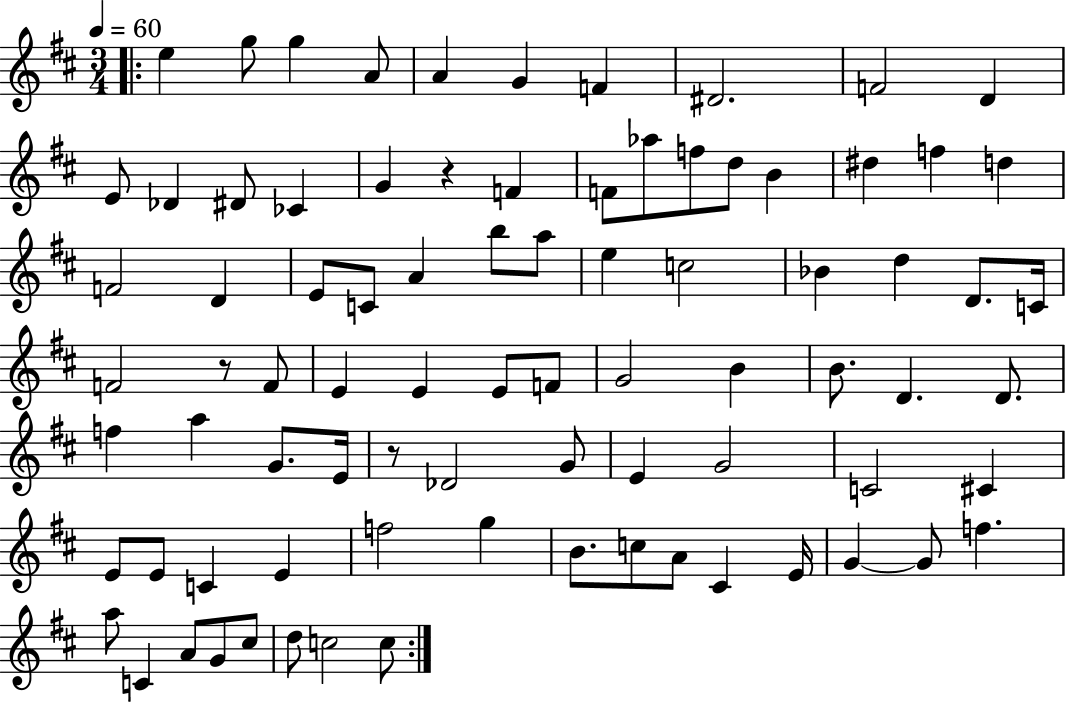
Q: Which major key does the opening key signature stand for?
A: D major